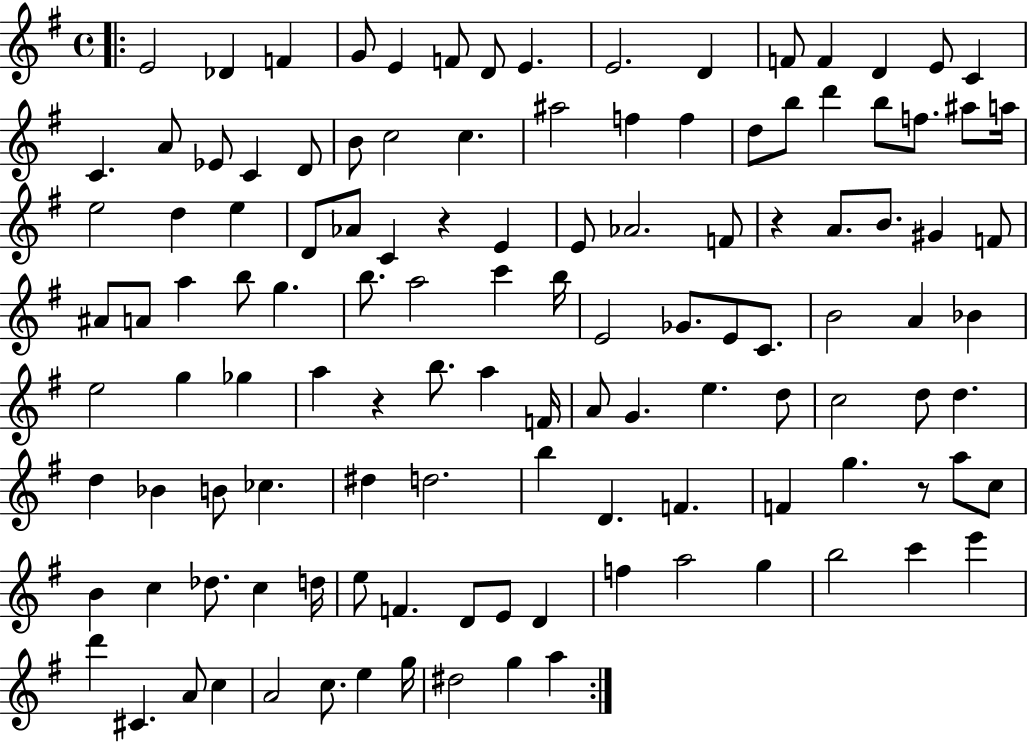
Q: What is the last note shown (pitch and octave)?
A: A5